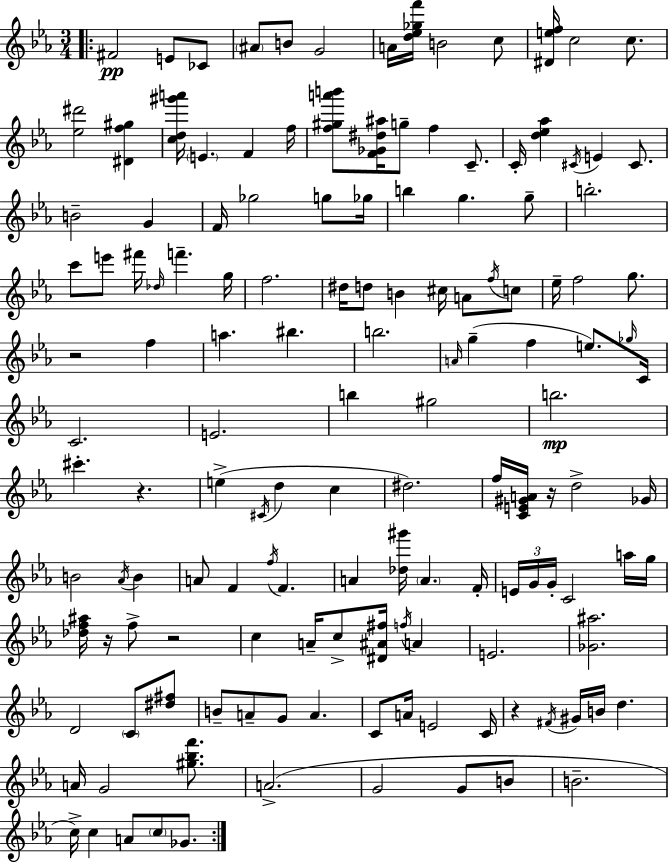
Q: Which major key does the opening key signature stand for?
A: Eb major